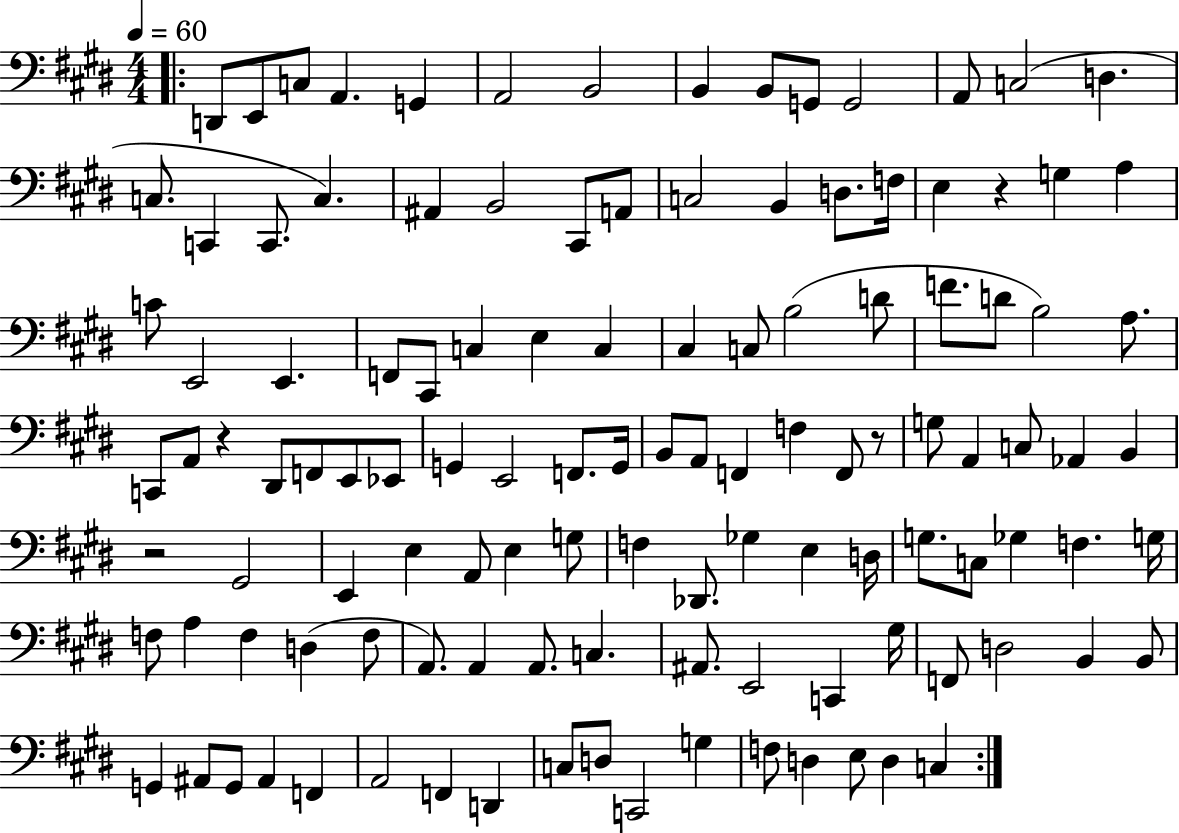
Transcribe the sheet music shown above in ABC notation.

X:1
T:
M:4/4
L:1/8
Q:1/4=60
K:E clef=bass
|: =D,, E,, =C, A,,3 =G,,2 | A,,4 B,,4 | B,,2 B,, =G,, =G,,4 | A,, (=C,4 =D,3 |
=C,3/2 =C,,2 =C,,3/2 =C,3) | ^A,,2 B,,4 C,, =A,, | =C,4 B,,2 =D,3/2 =F,/2 | E,2 z2 =G,2 A,2 |
=C E,,4 E,,3 | =F,, C,, =C,2 E,2 =C,2 | C,2 =C, (B,4 =D | =F3/2 =D B,4) A,3/2 |
=C,, A,, z2 D,, =F,, E,, _E,, | =G,,2 E,,4 =F,,3/2 =G,,/2 | B,, A,, =F,,2 =F,2 =F,, z | =G, A,,2 =C, _A,,2 B,,2 |
z4 G,,4 | E,,2 E,2 A,, E,2 =G, | =F,2 _D,,3/2 _G,2 E,2 =D,/2 | =G,3/2 =C, _G,2 =F,3 =G,/2 |
=F, A,2 =F,2 (=D,2 =F, | A,,3/2) A,,2 A,,3/2 =C,3 | ^A,,3/2 E,,4 =C,,2 G,/2 | =F,, =D,4 B,,2 B,, |
=G,,2 ^A,, =G,, ^A,,2 =F,,2 | A,,4 =F,,2 =D,,2 | =C, =D, =C,,4 =G,2 | =F, =D,2 E, =D,2 =C,2 :|